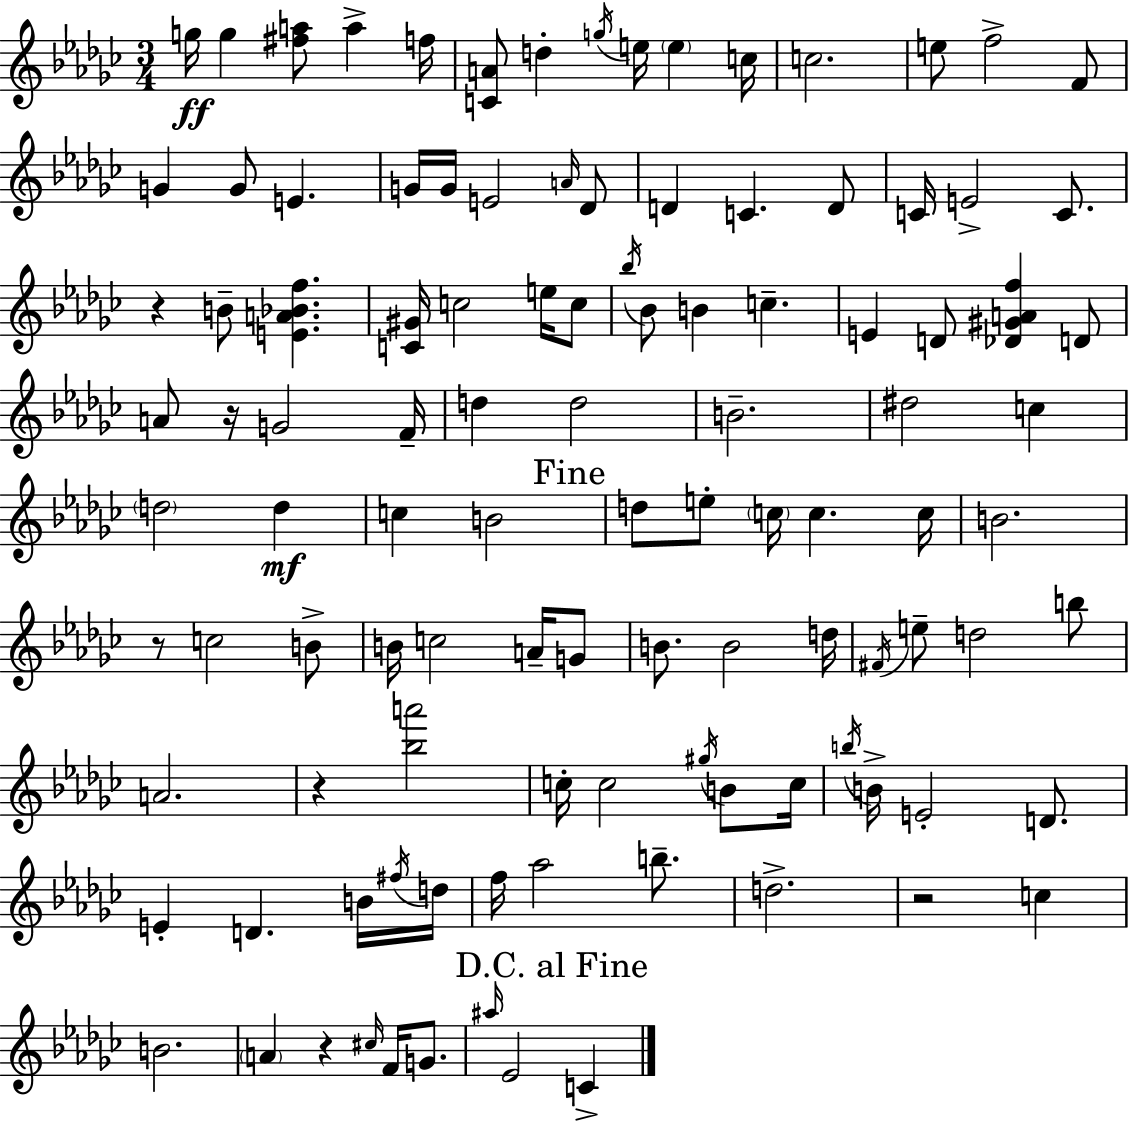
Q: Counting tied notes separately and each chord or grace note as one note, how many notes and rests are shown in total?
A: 109